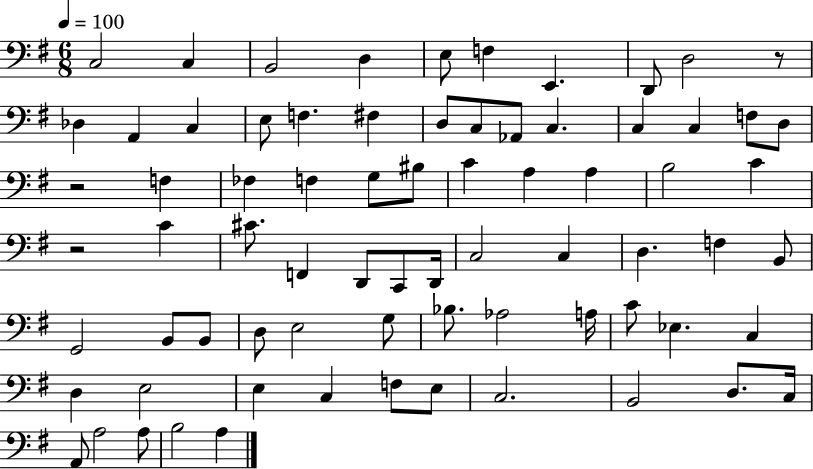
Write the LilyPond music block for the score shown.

{
  \clef bass
  \numericTimeSignature
  \time 6/8
  \key g \major
  \tempo 4 = 100
  c2 c4 | b,2 d4 | e8 f4 e,4. | d,8 d2 r8 | \break des4 a,4 c4 | e8 f4. fis4 | d8 c8 aes,8 c4. | c4 c4 f8 d8 | \break r2 f4 | fes4 f4 g8 bis8 | c'4 a4 a4 | b2 c'4 | \break r2 c'4 | cis'8. f,4 d,8 c,8 d,16 | c2 c4 | d4. f4 b,8 | \break g,2 b,8 b,8 | d8 e2 g8 | bes8. aes2 a16 | c'8 ees4. c4 | \break d4 e2 | e4 c4 f8 e8 | c2. | b,2 d8. c16 | \break a,8 a2 a8 | b2 a4 | \bar "|."
}